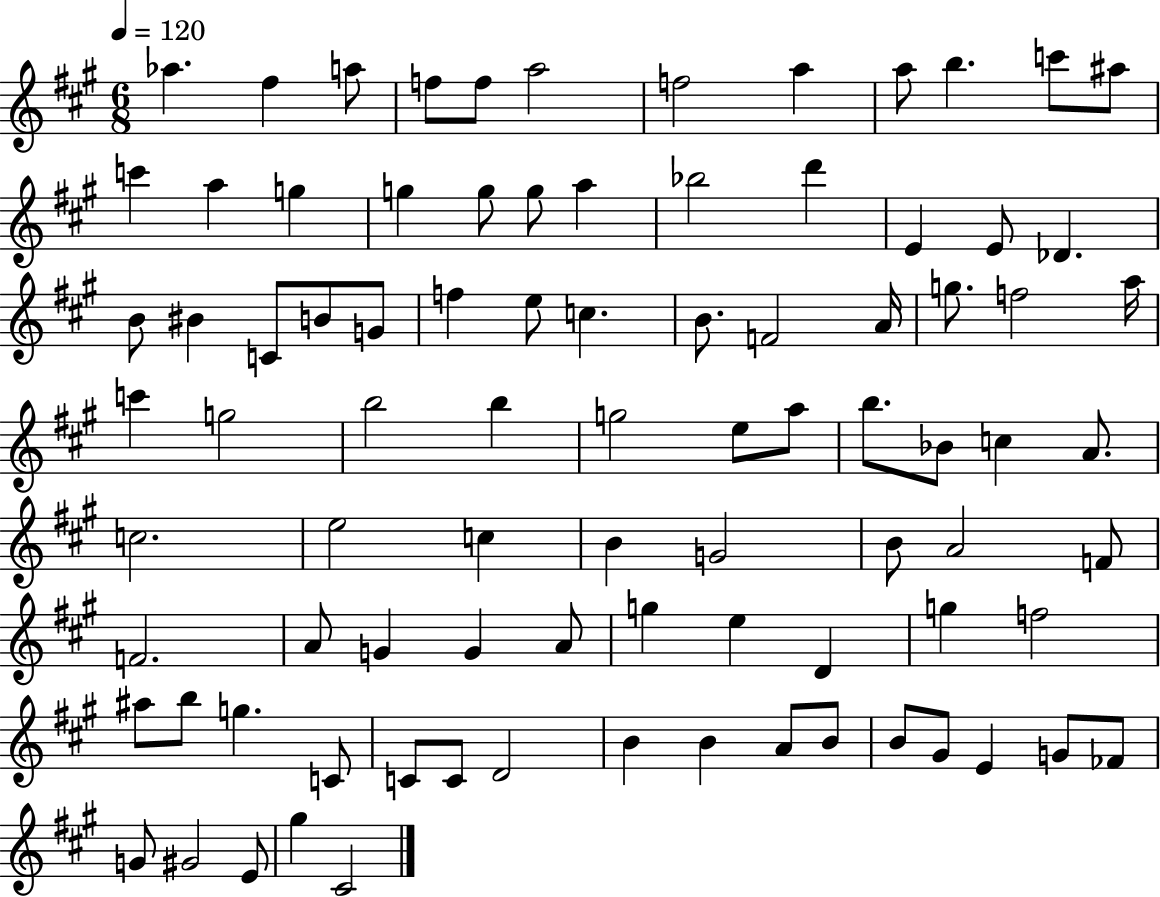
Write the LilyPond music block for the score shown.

{
  \clef treble
  \numericTimeSignature
  \time 6/8
  \key a \major
  \tempo 4 = 120
  aes''4. fis''4 a''8 | f''8 f''8 a''2 | f''2 a''4 | a''8 b''4. c'''8 ais''8 | \break c'''4 a''4 g''4 | g''4 g''8 g''8 a''4 | bes''2 d'''4 | e'4 e'8 des'4. | \break b'8 bis'4 c'8 b'8 g'8 | f''4 e''8 c''4. | b'8. f'2 a'16 | g''8. f''2 a''16 | \break c'''4 g''2 | b''2 b''4 | g''2 e''8 a''8 | b''8. bes'8 c''4 a'8. | \break c''2. | e''2 c''4 | b'4 g'2 | b'8 a'2 f'8 | \break f'2. | a'8 g'4 g'4 a'8 | g''4 e''4 d'4 | g''4 f''2 | \break ais''8 b''8 g''4. c'8 | c'8 c'8 d'2 | b'4 b'4 a'8 b'8 | b'8 gis'8 e'4 g'8 fes'8 | \break g'8 gis'2 e'8 | gis''4 cis'2 | \bar "|."
}